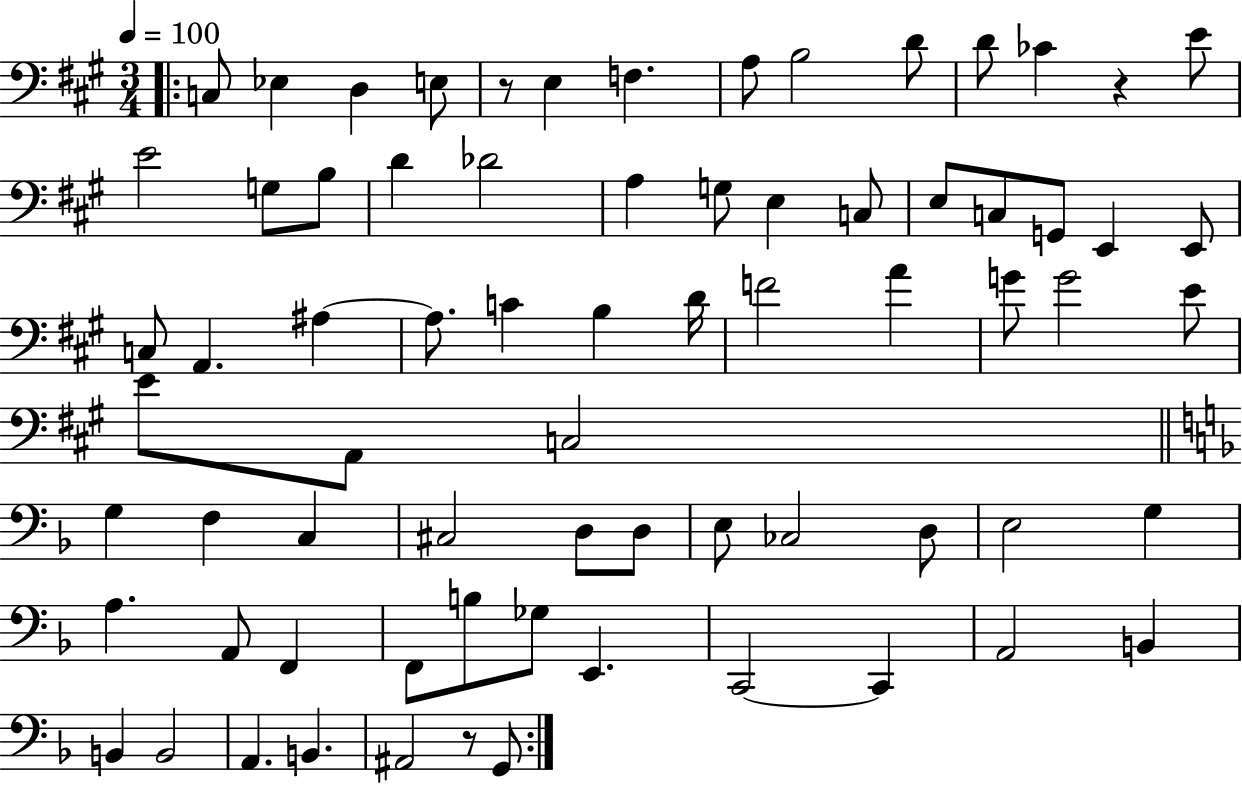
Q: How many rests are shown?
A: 3